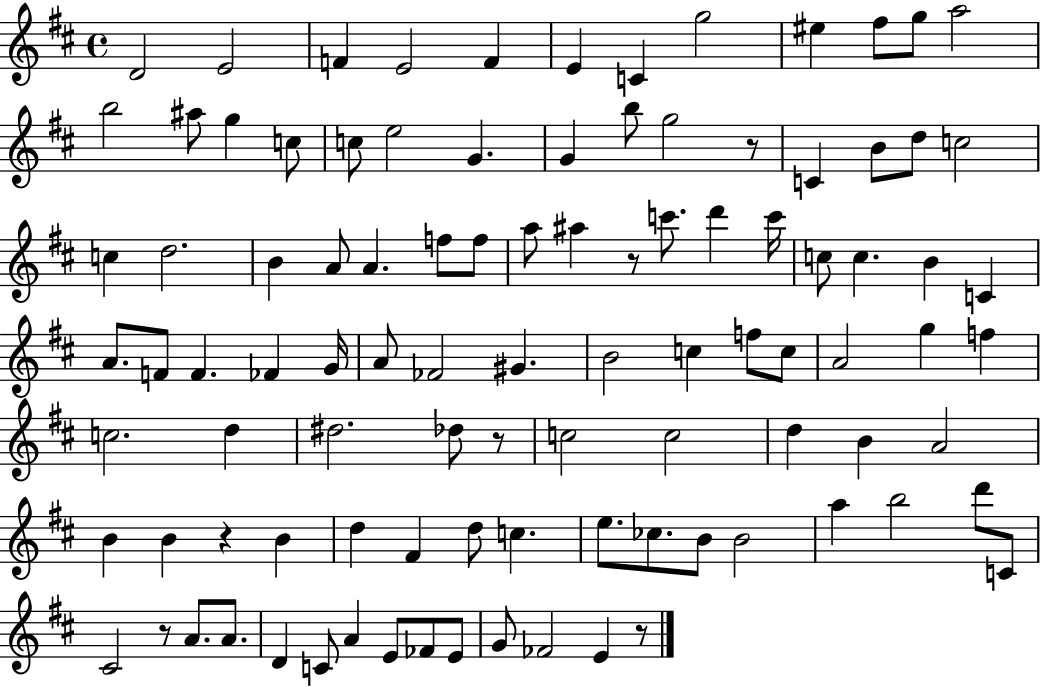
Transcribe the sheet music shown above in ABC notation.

X:1
T:
M:C
L:1/8
K:D
D4 E4 | =F2 E4 =F2 | E2 =C2 g4 | ^e2 f g a4 |
b4 ^a g2 =c | =c e4 G3 | G2 b g4 z | =C2 B d =c4 |
=c2 d6 | B2 A A3 =f =f | a ^a2 z =c'3/2 d'2 =c'/2 | =c =c3 B2 =C2 |
A3/2 =F =F3 _F2 G/2 | A _F4 ^G3 | B4 =c2 =f =c | A4 g2 =f2 |
=c6 d2 | ^d6 _d z | =c4 =c4 | d2 B2 A4 |
B2 B2 z2 B2 | d2 F2 d =c3 | e3/2 _c3/2 B B4 | a2 b4 d' =C |
C4 z A3/2 A3/2 | D2 =C A2 E _F E | G _F4 E2 z |]